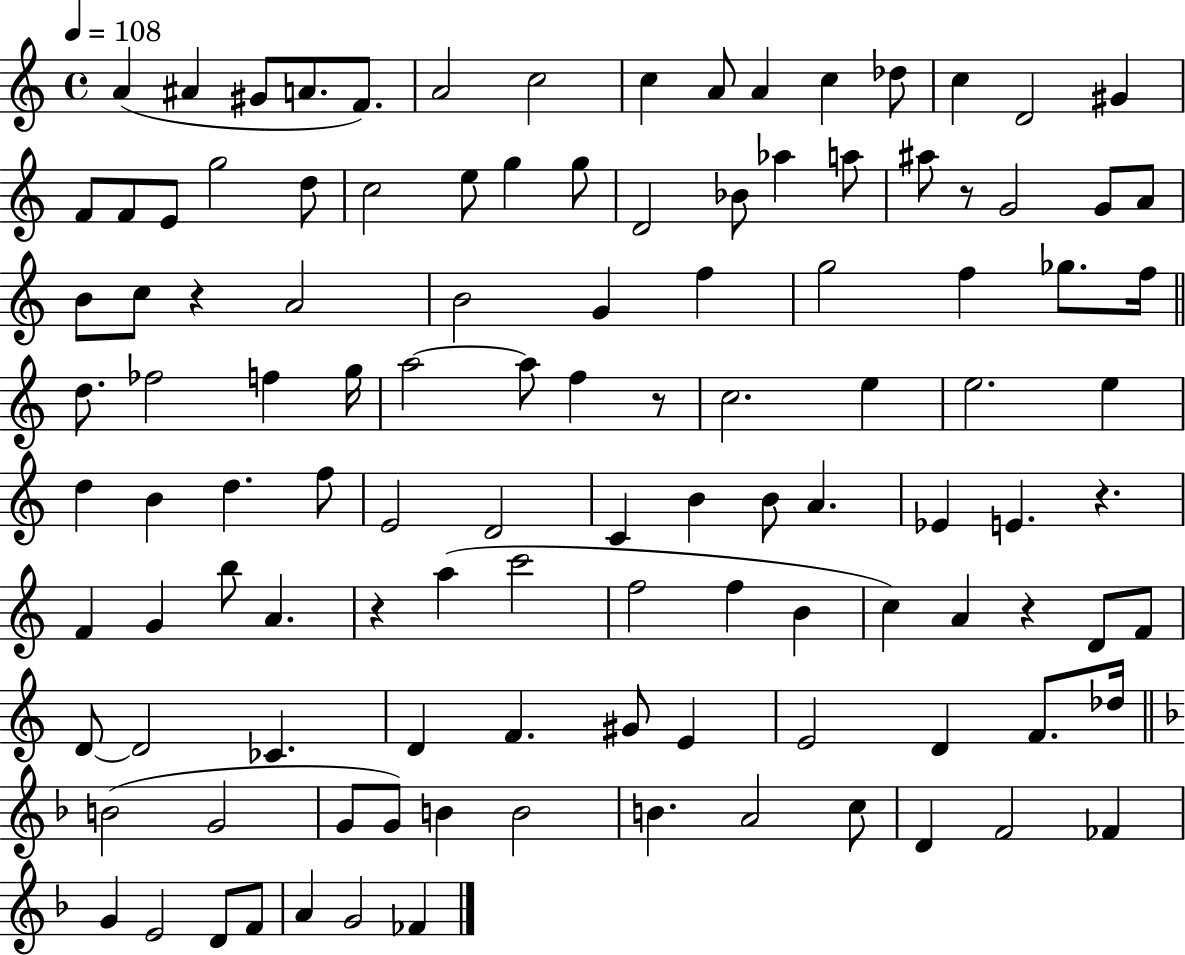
A4/q A#4/q G#4/e A4/e. F4/e. A4/h C5/h C5/q A4/e A4/q C5/q Db5/e C5/q D4/h G#4/q F4/e F4/e E4/e G5/h D5/e C5/h E5/e G5/q G5/e D4/h Bb4/e Ab5/q A5/e A#5/e R/e G4/h G4/e A4/e B4/e C5/e R/q A4/h B4/h G4/q F5/q G5/h F5/q Gb5/e. F5/s D5/e. Fb5/h F5/q G5/s A5/h A5/e F5/q R/e C5/h. E5/q E5/h. E5/q D5/q B4/q D5/q. F5/e E4/h D4/h C4/q B4/q B4/e A4/q. Eb4/q E4/q. R/q. F4/q G4/q B5/e A4/q. R/q A5/q C6/h F5/h F5/q B4/q C5/q A4/q R/q D4/e F4/e D4/e D4/h Cb4/q. D4/q F4/q. G#4/e E4/q E4/h D4/q F4/e. Db5/s B4/h G4/h G4/e G4/e B4/q B4/h B4/q. A4/h C5/e D4/q F4/h Fb4/q G4/q E4/h D4/e F4/e A4/q G4/h Fb4/q